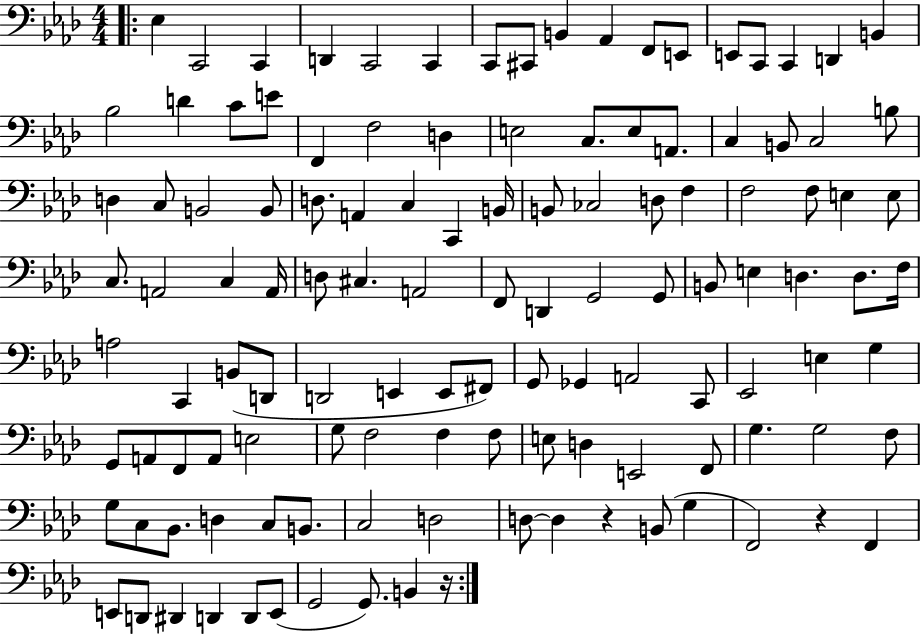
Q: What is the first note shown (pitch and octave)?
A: Eb3